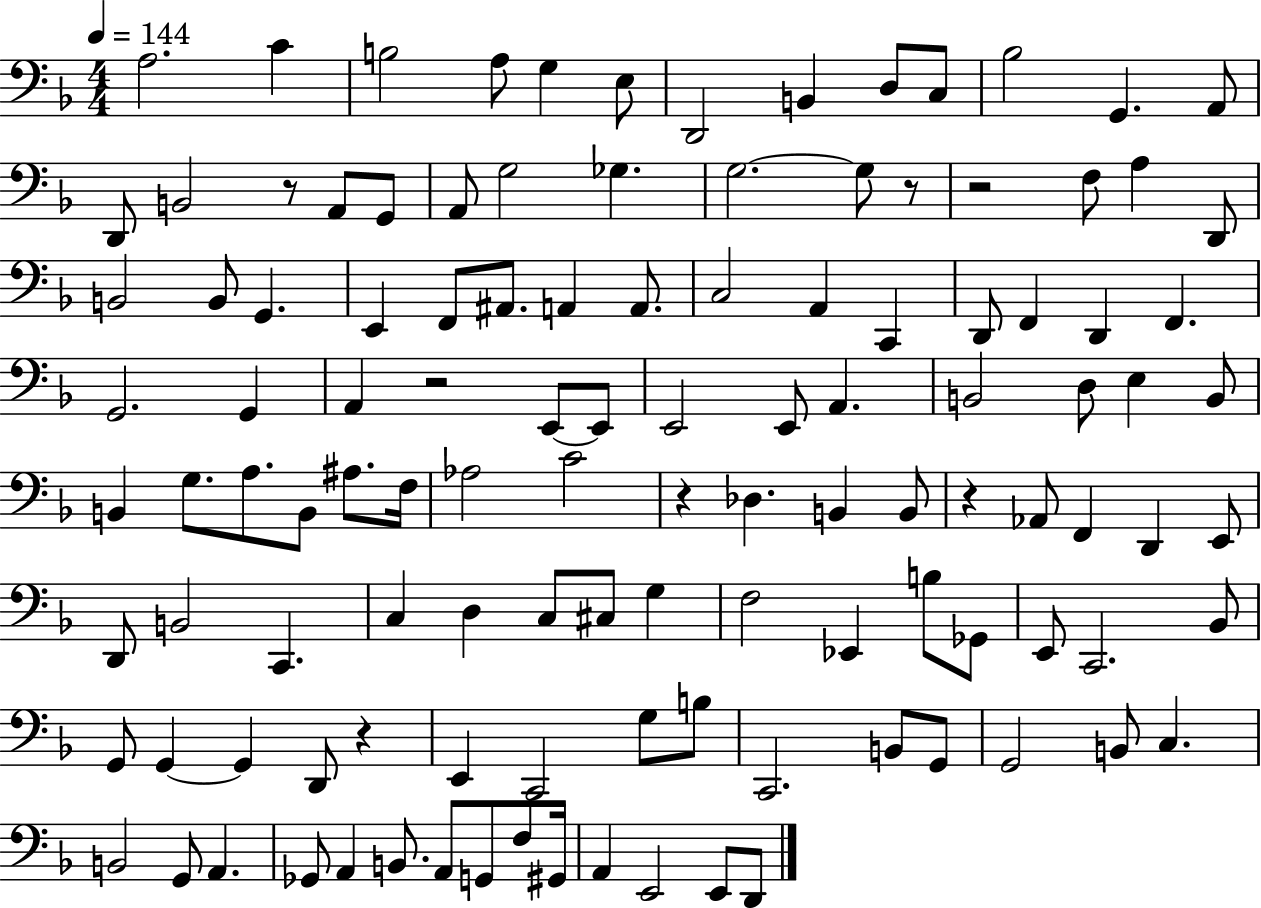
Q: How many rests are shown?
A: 7